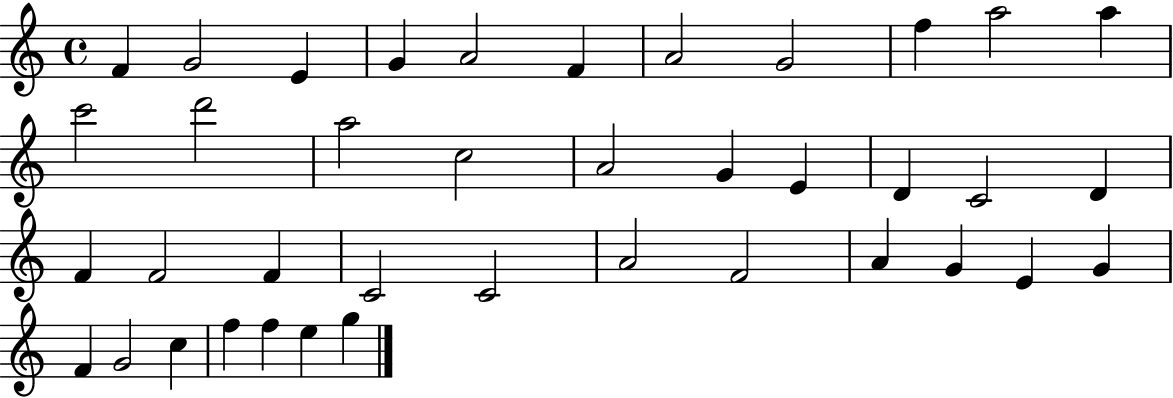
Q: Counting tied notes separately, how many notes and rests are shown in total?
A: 39